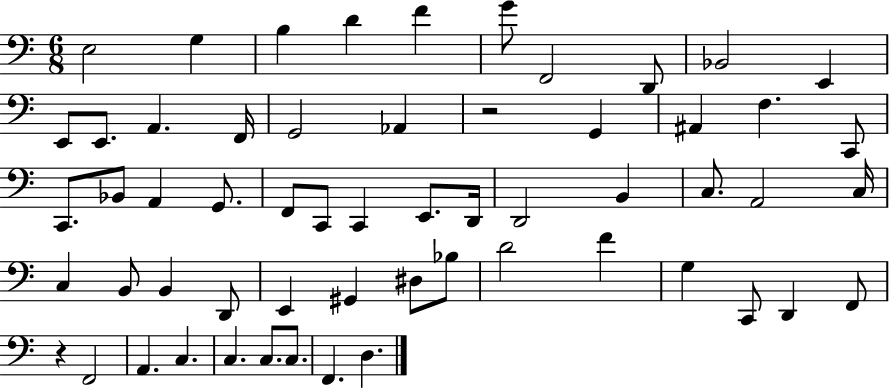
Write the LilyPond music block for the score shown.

{
  \clef bass
  \numericTimeSignature
  \time 6/8
  \key c \major
  e2 g4 | b4 d'4 f'4 | g'8 f,2 d,8 | bes,2 e,4 | \break e,8 e,8. a,4. f,16 | g,2 aes,4 | r2 g,4 | ais,4 f4. c,8 | \break c,8. bes,8 a,4 g,8. | f,8 c,8 c,4 e,8. d,16 | d,2 b,4 | c8. a,2 c16 | \break c4 b,8 b,4 d,8 | e,4 gis,4 dis8 bes8 | d'2 f'4 | g4 c,8 d,4 f,8 | \break r4 f,2 | a,4. c4. | c4. c8. c8. | f,4. d4. | \break \bar "|."
}